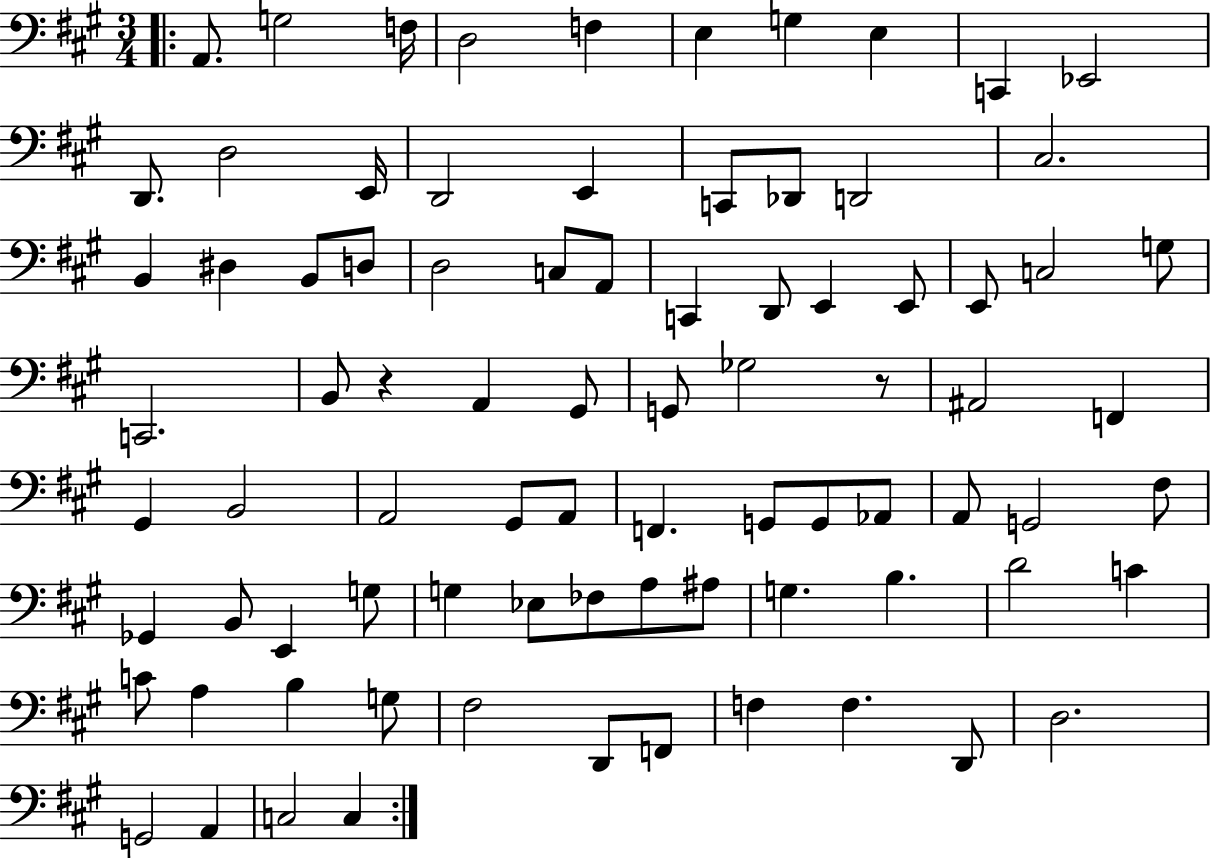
{
  \clef bass
  \numericTimeSignature
  \time 3/4
  \key a \major
  \repeat volta 2 { \bar ".|:" a,8. g2 f16 | d2 f4 | e4 g4 e4 | c,4 ees,2 | \break d,8. d2 e,16 | d,2 e,4 | c,8 des,8 d,2 | cis2. | \break b,4 dis4 b,8 d8 | d2 c8 a,8 | c,4 d,8 e,4 e,8 | e,8 c2 g8 | \break c,2. | b,8 r4 a,4 gis,8 | g,8 ges2 r8 | ais,2 f,4 | \break gis,4 b,2 | a,2 gis,8 a,8 | f,4. g,8 g,8 aes,8 | a,8 g,2 fis8 | \break ges,4 b,8 e,4 g8 | g4 ees8 fes8 a8 ais8 | g4. b4. | d'2 c'4 | \break c'8 a4 b4 g8 | fis2 d,8 f,8 | f4 f4. d,8 | d2. | \break g,2 a,4 | c2 c4 | }
}